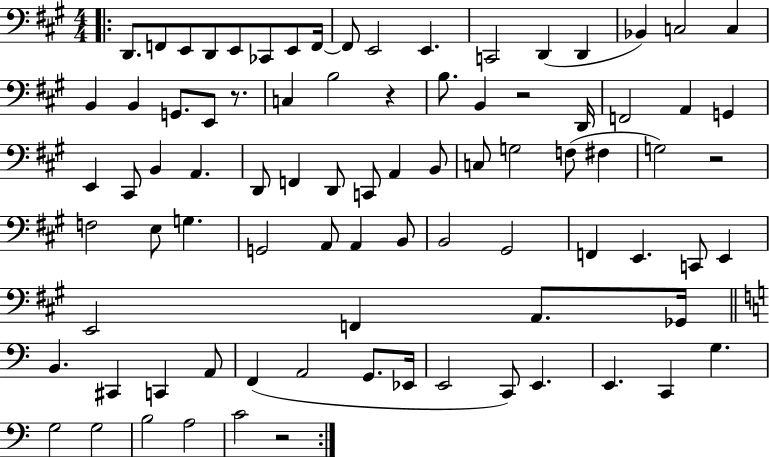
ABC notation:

X:1
T:
M:4/4
L:1/8
K:A clef=bass
|: D,,3/2 =F,, E,, D,, E,, _C,, E,, =F,,/2- | =F,, E,,4 E,,3 | =C,,4 (D,,2 D,,2 | _B,,2) =C,4 =C,2 |
B,,2 B,,2 =G,,3/2 E,, z3/2 | =C,2 B,4 z2 | B,3/2 B,,2 z4 D,,/2 | =F,,4 A,,2 =G,,2 |
E,,2 C,, B,,2 A,,3 | D,, =F,,2 D,, =C,, A,,2 B,, | =C, =G,4 (=F, ^F,2 | =G,4) z4 |
=F,4 E, =G,3 | =G,,4 A,, A,,2 B,, | B,,4 G,,4 | =F,,2 E,,3 =C,, E,,2 |
E,,4 =F,,2 A,,3/2 _G,,/2 ||
K:Am clef=bass
B,,3 ^C,,2 =C,,2 A,, | (F,,2 A,,4 G,,3/2 _E,,/2 | E,,4 C,,) E,,3 | E,,3 C,,2 G,3 |
G,4 G,4 | B,4 A,4 | C4 z4 :|